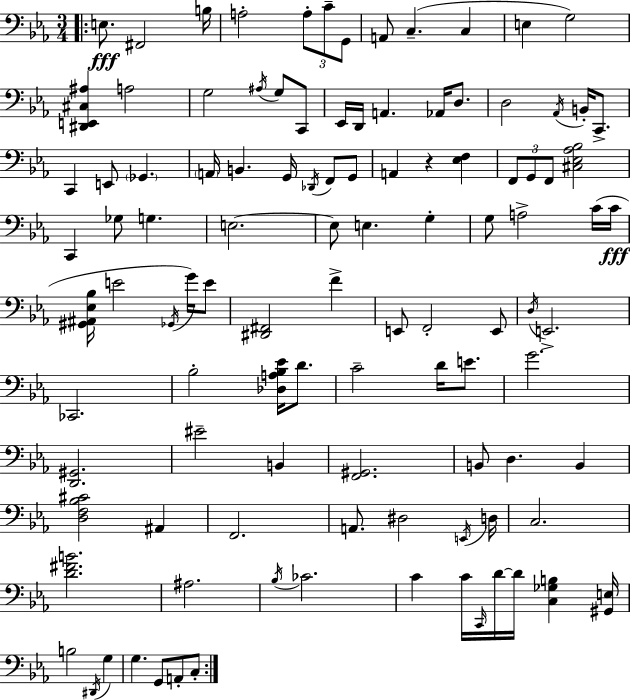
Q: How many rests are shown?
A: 1